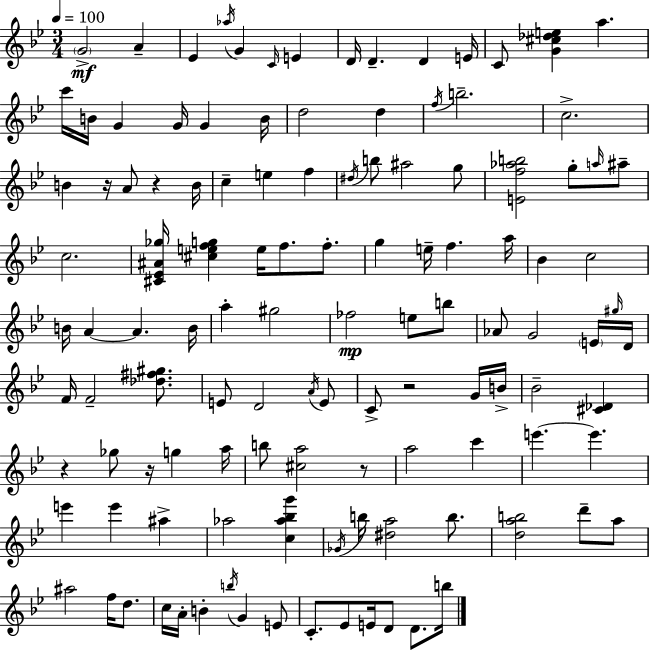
{
  \clef treble
  \numericTimeSignature
  \time 3/4
  \key g \minor
  \tempo 4 = 100
  \parenthesize g'2->\mf a'4-- | ees'4 \acciaccatura { aes''16 } g'4 \grace { c'16 } e'4 | d'16 d'4.-- d'4 e'16 | c'8 <g' cis'' des'' e''>4 a''4. | \break c'''16 b'16 g'4 g'16 g'4 b'16 | d''2 d''4 | \acciaccatura { f''16 } b''2.-- | c''2.-> | \break b'4 r16 a'8 r4 b'16 | c''4-- e''4 f''4 | \acciaccatura { dis''16 } b''8 ais''2 g''8 | <e' f'' aes'' b''>2 g''8-. \grace { a''16 } ais''8-- | \break c''2. | <cis' ees' ais' ges''>16 <cis'' e'' f'' g''>4 e''16 f''8. f''8.-. | g''4 e''16-- f''4. a''16 | bes'4 c''2 | \break b'16 a'4~ a'4. b'16 | a''4-. gis''2 | fes''2\mp e''8 b''8 | aes'8 g'2 \parenthesize e'16 \grace { gis''16 } d'16 | \break f'16 f'2-- <des'' fis'' gis''>8. | e'8 d'2 \acciaccatura { a'16 } e'8 | c'8-> r2 g'16 b'16-> | bes'2-- <cis' des'>4 | \break r4 ges''8 r16 g''4 a''16 | b''8 <cis'' a''>2 r8 | a''2 c'''4 | e'''4.~ e'''4. | \break e'''4 e'''4 ais''4-> | aes''2 <c'' aes'' bes'' g'''>4 | \acciaccatura { ges'16 } b''16 <dis'' a''>2 b''8. | <d'' a'' b''>2 d'''8-- a''8 | \break ais''2 f''16 d''8. | c''16 a'16-. b'4-. \acciaccatura { b''16 } g'4 e'8 | c'8.-. ees'8 e'16 d'8 d'8. b''16 | \bar "|."
}